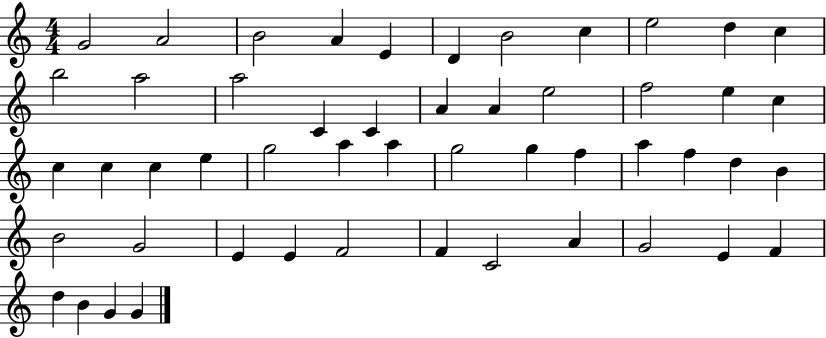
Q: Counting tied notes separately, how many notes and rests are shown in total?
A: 51